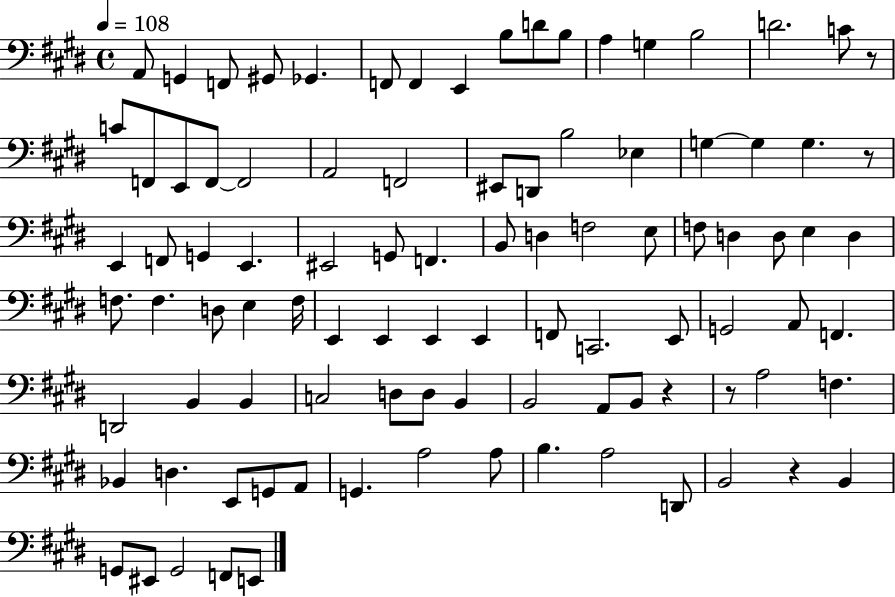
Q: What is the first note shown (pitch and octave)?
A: A2